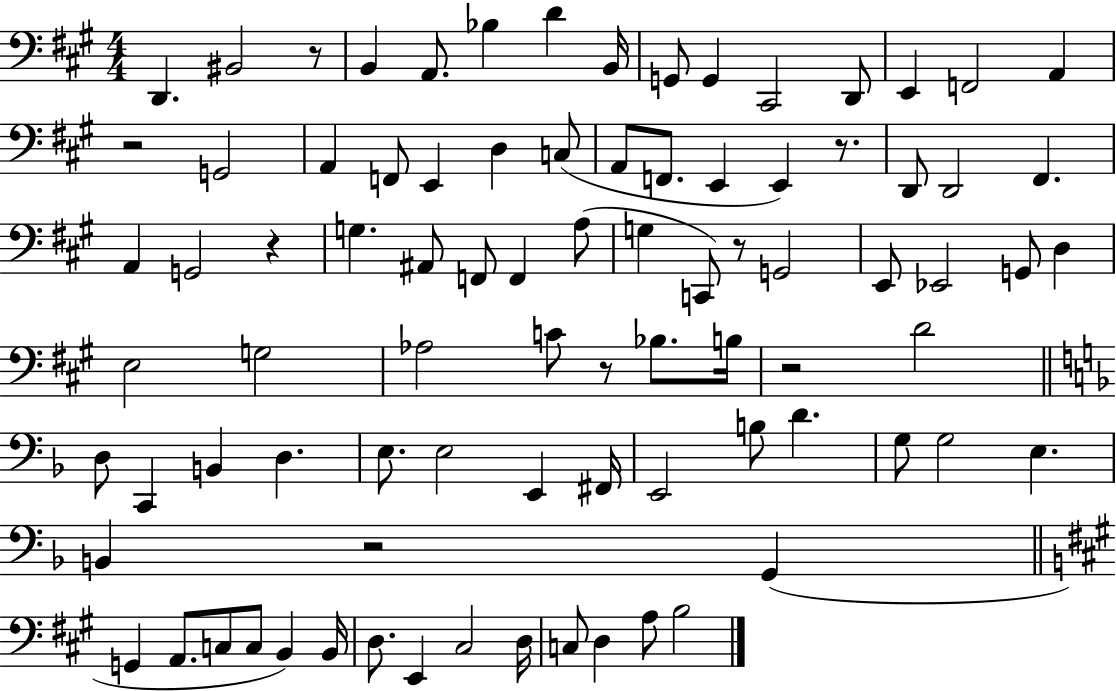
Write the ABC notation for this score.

X:1
T:
M:4/4
L:1/8
K:A clef=bass
D,,3 ^B,,4 z | B,,2 A,,3/2 _B,2 D2 =B,,/2 | =G,, =G,,2 C,,4 D,, | E,,2 =F,,4 A,,2 |
z4 =G,,4 | A,,2 =F,, E,,2 D,2 (=C, | A,, =F,,3/2 E,,2 E,,2) z3/2 | D,, D,,4 F,,3 |
A,,2 =G,,4 z2 | =G,3 ^A,, =F,, =F,,2 (=A, | =G,2 =C,,) z =G,,4 | E,, _E,,4 =G,, D,2 |
E,4 =G,4 | _A,4 =C z _B,3/2 =B,/2 | z4 D4 ||
K:F clef=bass
D, C,,2 =B,,2 D,3 | E,3/2 E,4 E,,2 ^F,,/2 | E,,4 =B, D3 | G, G,4 E,3 |
=B,,2 z4 (G,,2 ||
K:A clef=bass
=G,,2 A,,3/2 =C, =C, B,,2) B,,/2 | D,3/2 E,,2 C,4 D,/2 | =C, D,2 A, B,4 |]